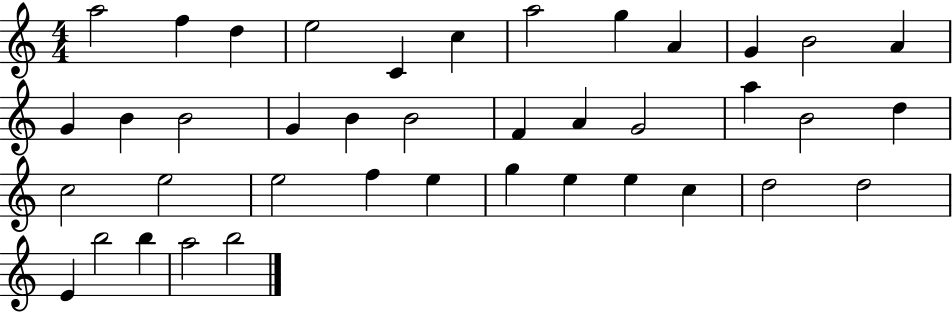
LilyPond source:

{
  \clef treble
  \numericTimeSignature
  \time 4/4
  \key c \major
  a''2 f''4 d''4 | e''2 c'4 c''4 | a''2 g''4 a'4 | g'4 b'2 a'4 | \break g'4 b'4 b'2 | g'4 b'4 b'2 | f'4 a'4 g'2 | a''4 b'2 d''4 | \break c''2 e''2 | e''2 f''4 e''4 | g''4 e''4 e''4 c''4 | d''2 d''2 | \break e'4 b''2 b''4 | a''2 b''2 | \bar "|."
}